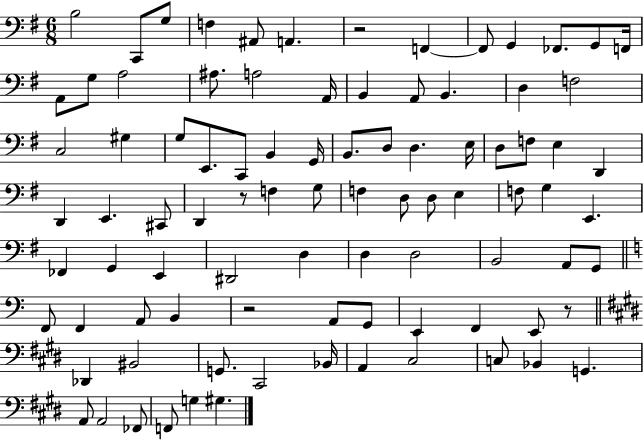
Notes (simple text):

B3/h C2/e G3/e F3/q A#2/e A2/q. R/h F2/q F2/e G2/q Fb2/e. G2/e F2/s A2/e G3/e A3/h A#3/e. A3/h A2/s B2/q A2/e B2/q. D3/q F3/h C3/h G#3/q G3/e E2/e. C2/e B2/q G2/s B2/e. D3/e D3/q. E3/s D3/e F3/e E3/q D2/q D2/q E2/q. C#2/e D2/q R/e F3/q G3/e F3/q D3/e D3/e E3/q F3/e G3/q E2/q. Fb2/q G2/q E2/q D#2/h D3/q D3/q D3/h B2/h A2/e G2/e F2/e F2/q A2/e B2/q R/h A2/e G2/e E2/q F2/q E2/e R/e Db2/q B#2/h G2/e. C#2/h Bb2/s A2/q C#3/h C3/e Bb2/q G2/q. A2/e A2/h Fb2/e F2/e G3/q G#3/q.